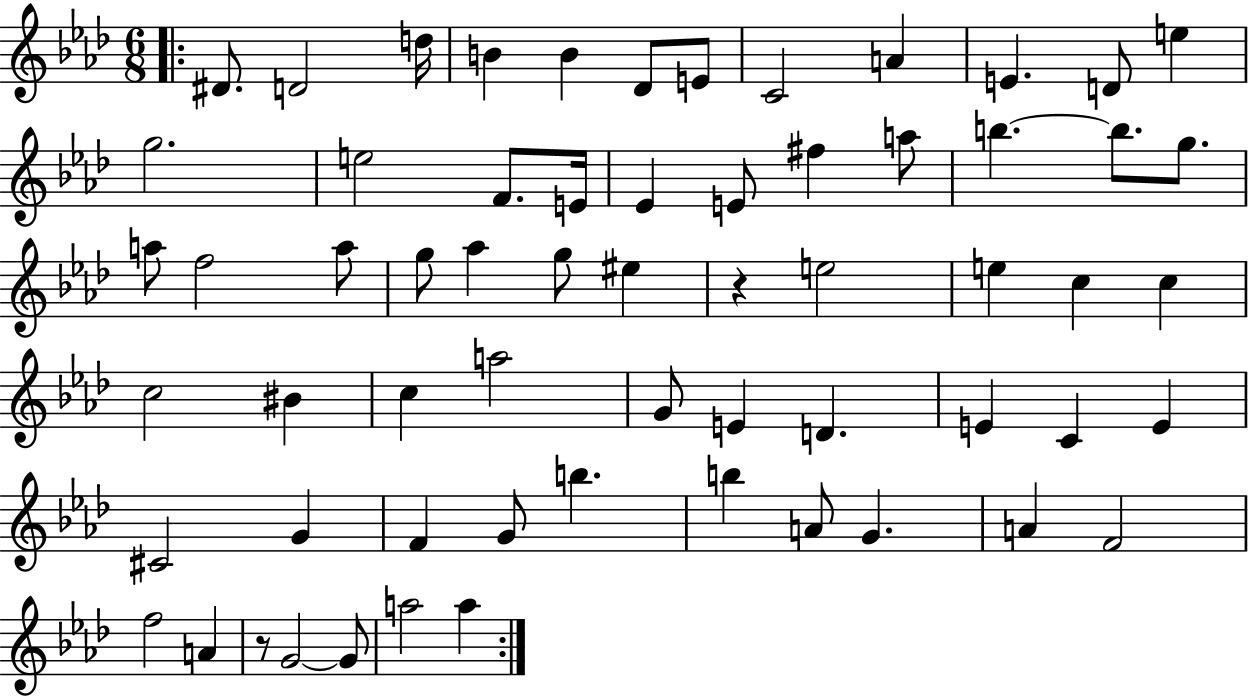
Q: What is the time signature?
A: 6/8